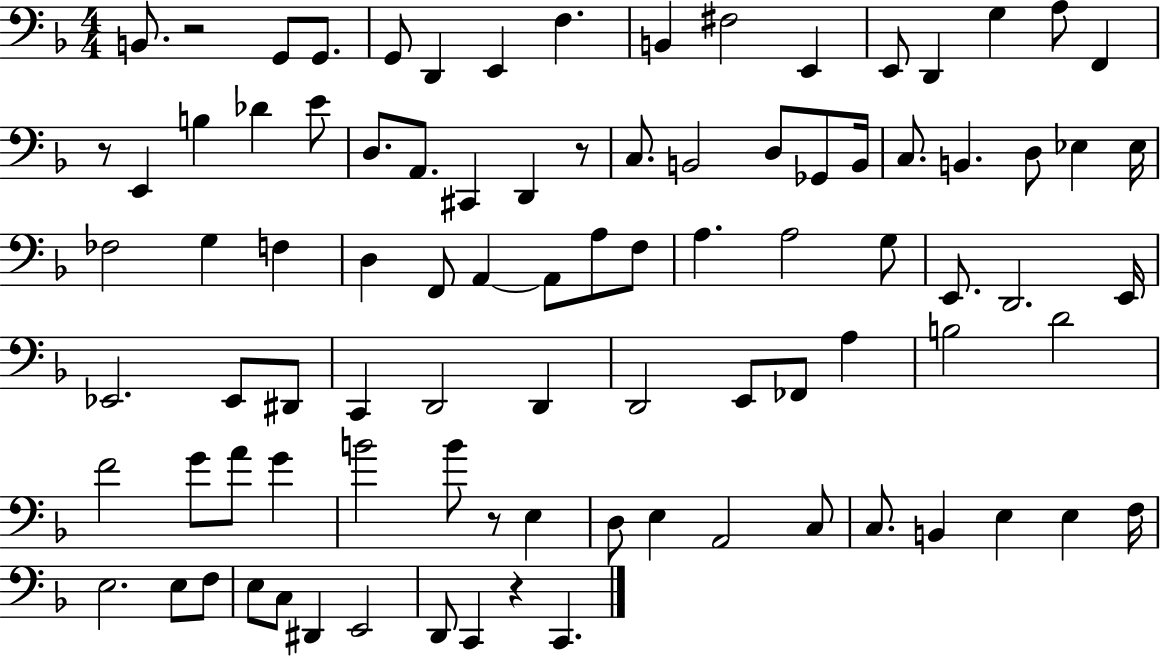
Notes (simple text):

B2/e. R/h G2/e G2/e. G2/e D2/q E2/q F3/q. B2/q F#3/h E2/q E2/e D2/q G3/q A3/e F2/q R/e E2/q B3/q Db4/q E4/e D3/e. A2/e. C#2/q D2/q R/e C3/e. B2/h D3/e Gb2/e B2/s C3/e. B2/q. D3/e Eb3/q Eb3/s Fb3/h G3/q F3/q D3/q F2/e A2/q A2/e A3/e F3/e A3/q. A3/h G3/e E2/e. D2/h. E2/s Eb2/h. Eb2/e D#2/e C2/q D2/h D2/q D2/h E2/e Fb2/e A3/q B3/h D4/h F4/h G4/e A4/e G4/q B4/h B4/e R/e E3/q D3/e E3/q A2/h C3/e C3/e. B2/q E3/q E3/q F3/s E3/h. E3/e F3/e E3/e C3/e D#2/q E2/h D2/e C2/q R/q C2/q.